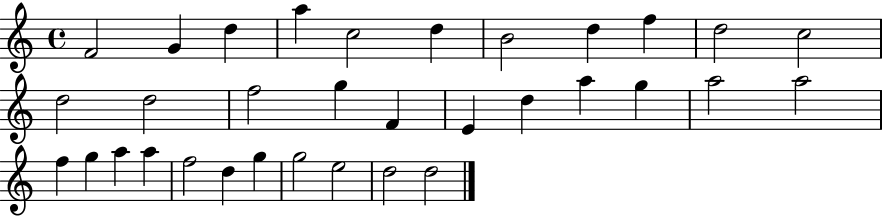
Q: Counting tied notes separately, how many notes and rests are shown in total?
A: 33